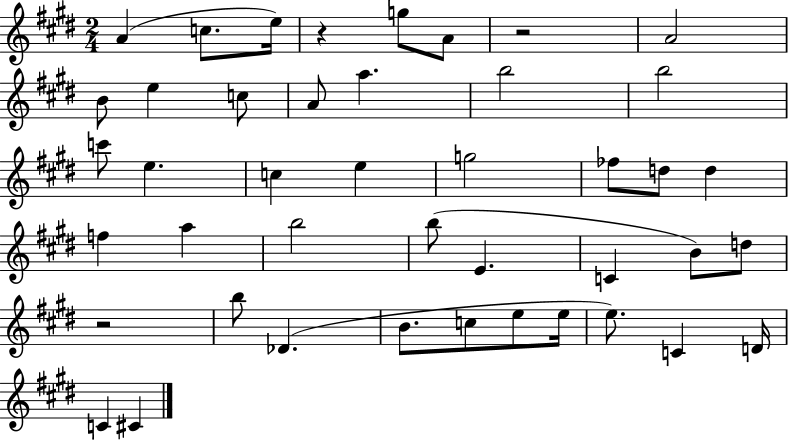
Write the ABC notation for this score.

X:1
T:
M:2/4
L:1/8
K:E
(A2 =c3/2 e/2) | z2 =g A | z4 | A4 |
B e2 =c | A a3 | b4 | b4 |
=c' e3 | =c2 e2 | =g4 | _f =d =d2 |
=f2 a2 | b4 | (b E3 | =C2 B) =d |
z4 | b (_D3 | B3/2 =c e e/2 | e3/2) =C2 =D/2 |
=C2 ^C2 |]